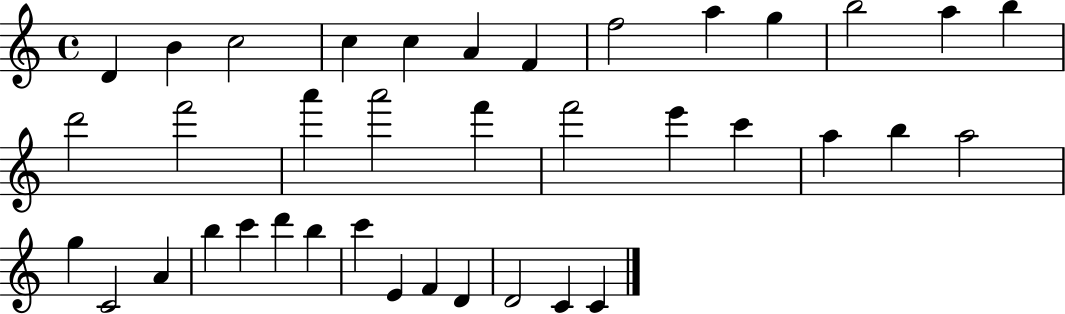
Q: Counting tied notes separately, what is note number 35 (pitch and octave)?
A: D4